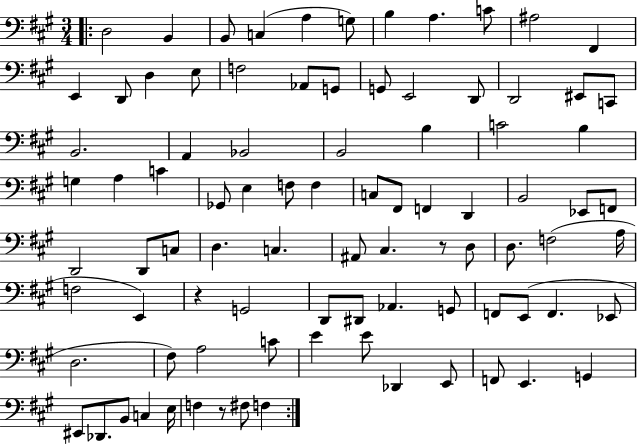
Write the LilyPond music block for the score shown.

{
  \clef bass
  \numericTimeSignature
  \time 3/4
  \key a \major
  \repeat volta 2 { \bar ".|:" d2 b,4 | b,8 c4( a4 g8) | b4 a4. c'8 | ais2 fis,4 | \break e,4 d,8 d4 e8 | f2 aes,8 g,8 | g,8 e,2 d,8 | d,2 eis,8 c,8 | \break b,2. | a,4 bes,2 | b,2 b4 | c'2 b4 | \break g4 a4 c'4 | ges,8 e4 f8 f4 | c8 fis,8 f,4 d,4 | b,2 ees,8 f,8 | \break d,2 d,8 c8 | d4. c4. | ais,8 cis4. r8 d8 | d8. f2( a16 | \break f2 e,4) | r4 g,2 | d,8 dis,8 aes,4. g,8 | f,8 e,8( f,4. ees,8 | \break d2. | fis8) a2 c'8 | e'4 e'8 des,4 e,8 | f,8 e,4. g,4 | \break eis,8 des,8. b,8 c4 e16 | f4 r8 fis8 f4 | }
}